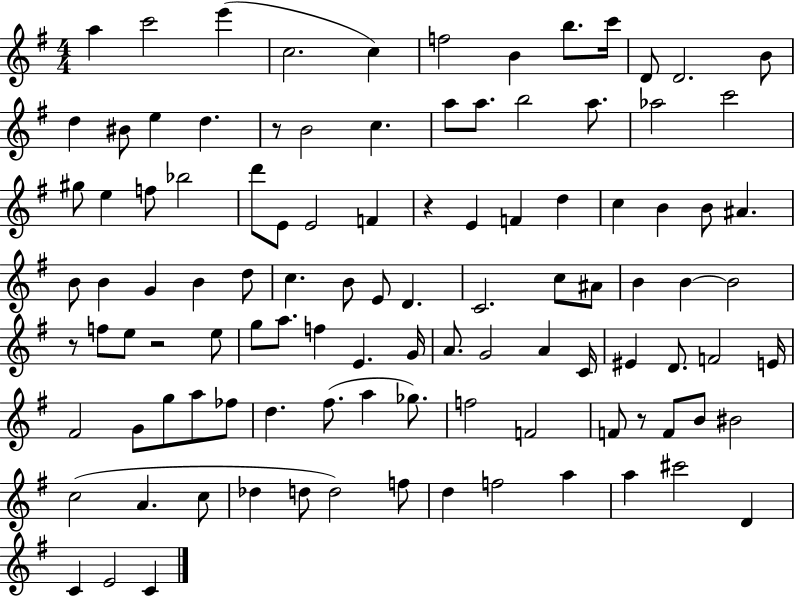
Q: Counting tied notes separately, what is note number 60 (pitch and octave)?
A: F5